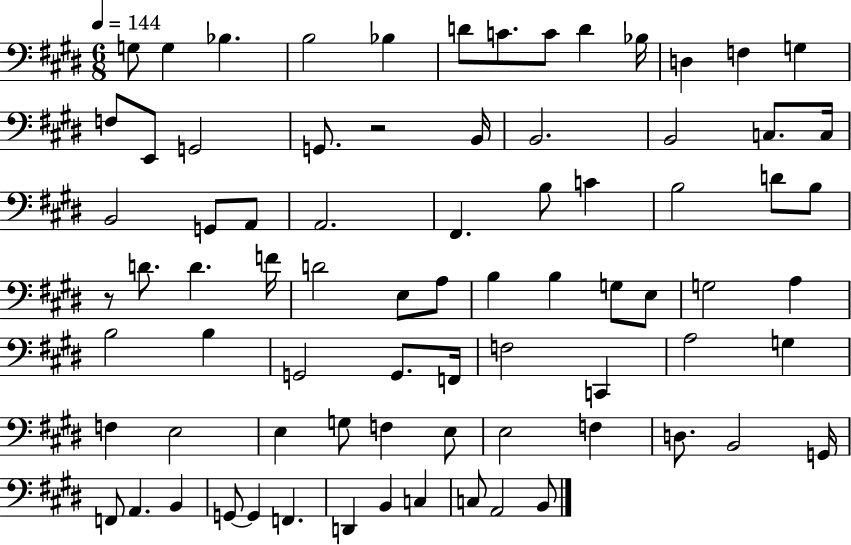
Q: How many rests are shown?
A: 2